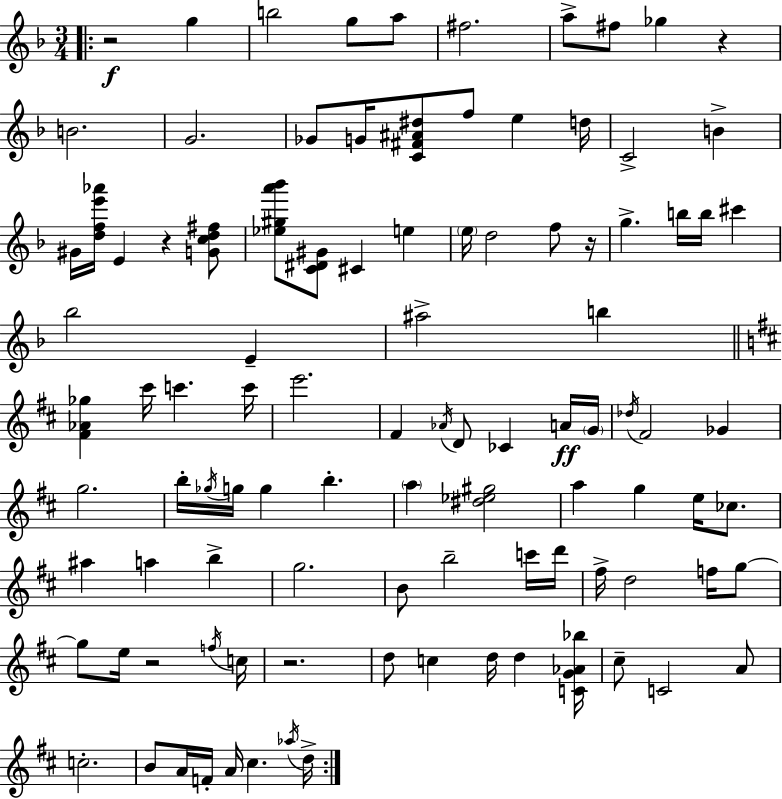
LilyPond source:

{
  \clef treble
  \numericTimeSignature
  \time 3/4
  \key d \minor
  \repeat volta 2 { \bar ".|:" r2\f g''4 | b''2 g''8 a''8 | fis''2. | a''8-> fis''8 ges''4 r4 | \break b'2. | g'2. | ges'8 g'16 <c' fis' ais' dis''>8 f''8 e''4 d''16 | c'2-> b'4-> | \break gis'16 <d'' f'' e''' aes'''>16 e'4 r4 <g' c'' d'' fis''>8 | <ees'' gis'' a''' bes'''>8 <c' dis' gis'>8 cis'4 e''4 | \parenthesize e''16 d''2 f''8 r16 | g''4.-> b''16 b''16 cis'''4 | \break bes''2 e'4-- | ais''2-> b''4 | \bar "||" \break \key b \minor <fis' aes' ges''>4 cis'''16 c'''4. c'''16 | e'''2. | fis'4 \acciaccatura { aes'16 } d'8 ces'4 a'16\ff \parenthesize g'16 | \acciaccatura { des''16 } fis'2 ges'4 | \break g''2. | b''16-. \acciaccatura { ges''16 } g''16 g''4 b''4.-. | \parenthesize a''4 <dis'' ees'' gis''>2 | a''4 g''4 e''16 ces''8. | \break ais''4 a''4 b''4-> | g''2. | b'8 b''2-- c'''16 d'''16 | fis''16-> d''2 f''16 g''8~ | \break g''8 e''16 r2 \acciaccatura { f''16 } c''16 | r2. | d''8 c''4 d''16 d''4 <c' g' aes' bes''>16 | cis''8-- c'2 a'8 | \break c''2.-. | b'8 a'16 f'16-. a'16 cis''4. \acciaccatura { aes''16 } d''16-> | }
}